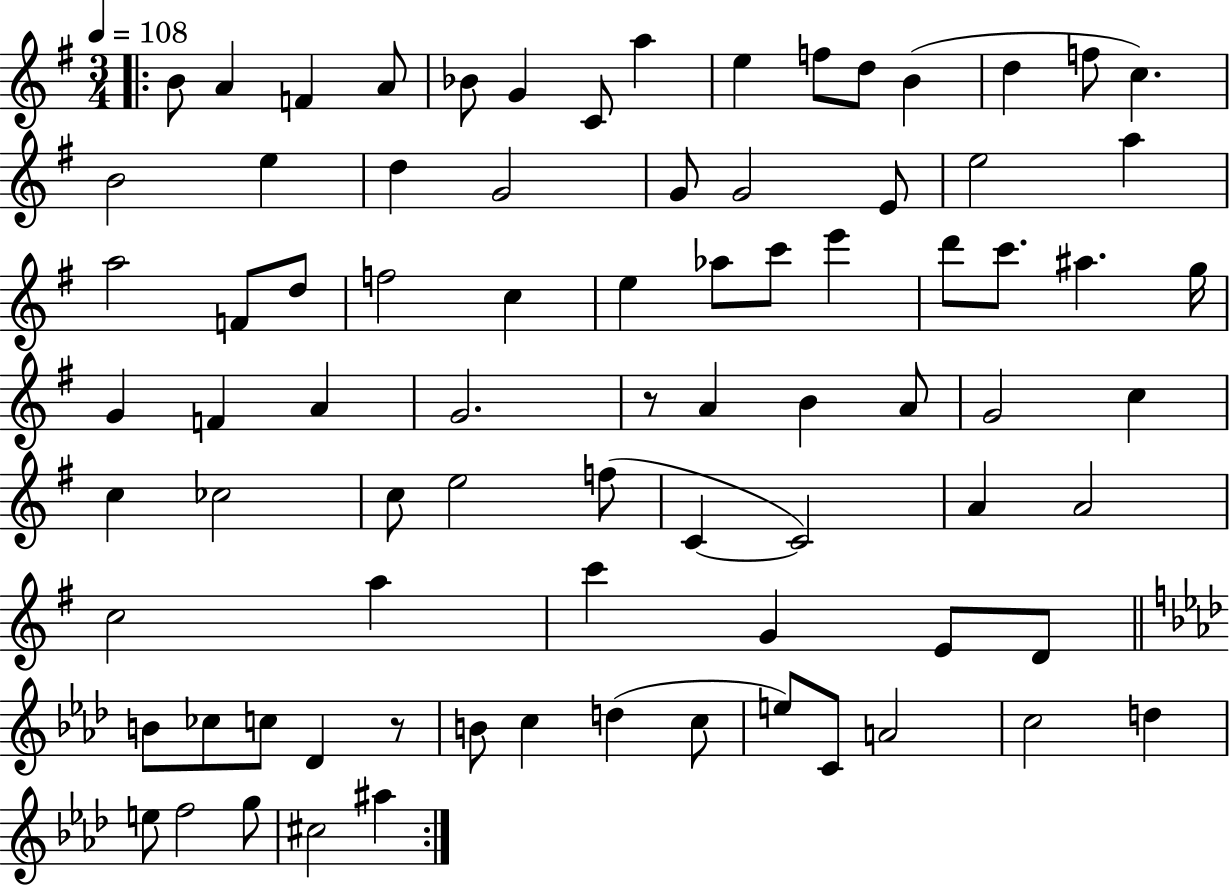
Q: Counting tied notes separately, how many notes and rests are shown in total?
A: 81